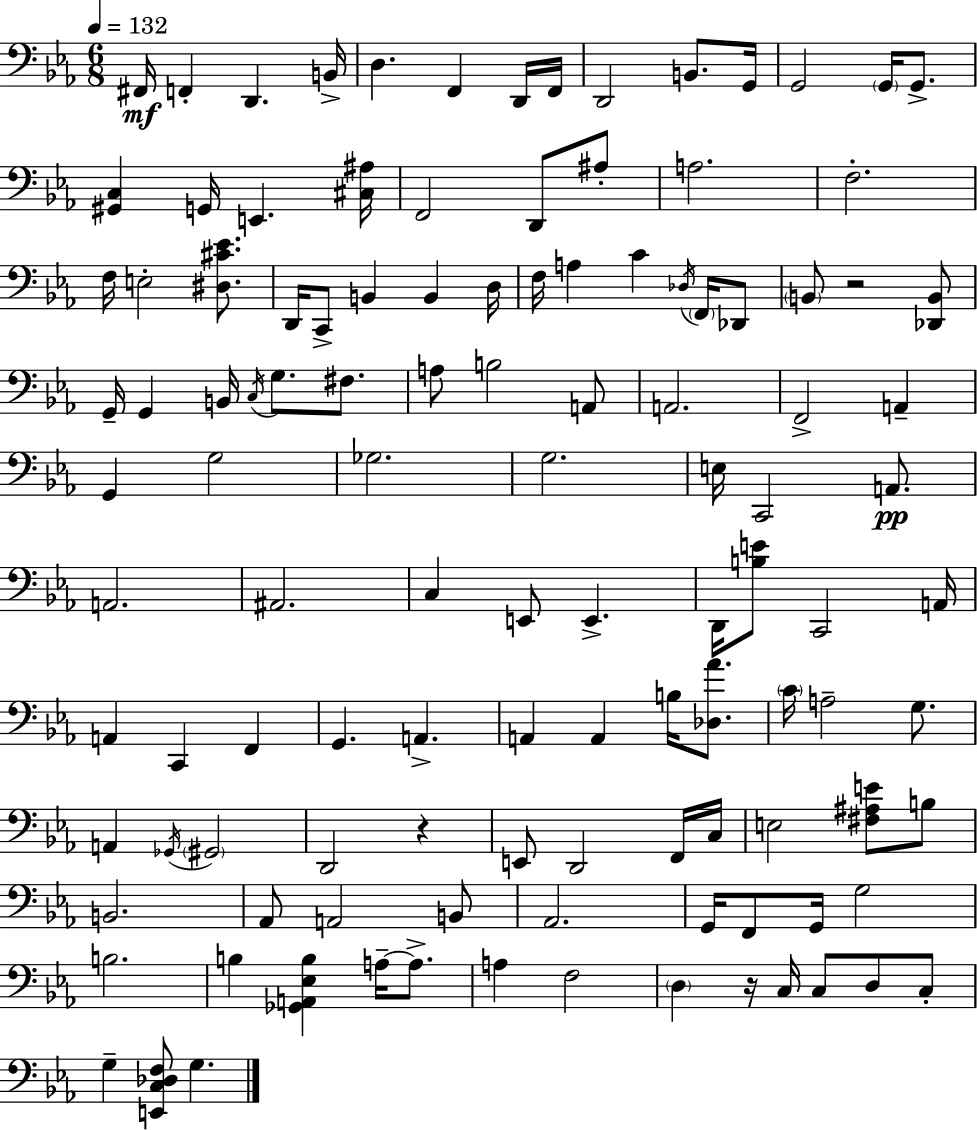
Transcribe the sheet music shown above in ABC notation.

X:1
T:
M:6/8
L:1/8
Q:1/4=132
K:Cm clef=bass
!mf!^F,,/2 .=F,,2 D,,3 !accent!=B,,/2 | D,3 F,,2 D,,/2 F,,/2 | D,,4 =B,,3/2 G,,/2 | G,,4 G,,/2 !accent!G,,3/2 |
[^G,,C,]2 =G,,/2 =E,,3 [^C,^A,]/2 | F,,4 D,, .^A, | =A,6 | .F,6 |
F,/2 .=E,4 [^D,^C_E]3/2 | D,,/2 !accent!C,, =B,,2 =B,,2 D,/2 | F,/2 =A,2 C2 {/_D,/2} F,,/2 _D,, | =B,, z4 [_D,,=B,,] |
!tenuto!G,,/2 G,,2 =B,,/2 {/C,/2} G,3/2 ^F,3/2 | =A, =B,4 =A,, | =A,,6 | !accent!F,,4 !tenuto!=A,,2 |
G,,2 G,4 | _G,6 | G,6 | =E,/2 C,,4 !pp!=A,,3/2 |
=A,,6 | ^A,,6 | C,2 =E,, !accent!=E,,3 | D,,/2 [=B,=E] C,,4 =A,,/2 |
=A,,2 C,,2 F,,2 | G,,3 !accent!=A,,3 | =A,,2 =A,,2 =B,/2 [_D,_A]3/2 | C/2 !tenuto!=A,4 G,3/2 |
=A,,2 {/_G,,/2} ^G,,4 | D,,4 z2 | =E,, D,,4 F,,/2 C,/2 | =E,4 [^F,^A,=E] =B, |
=B,,6 | A,, =A,,4 =B,, | A,,6 | G,,/2 F,, G,,/2 G,4 |
=B,6 | =B,2 [_G,,=A,,E,=B,]2 !tenuto!=A,/2- !accent!=A,3/2 | =A,2 F,4 | D,2 z/2 C,/2 C, D, .C, |
!tenuto!G,2 [=E,,C,_D,F,] G,3 |]